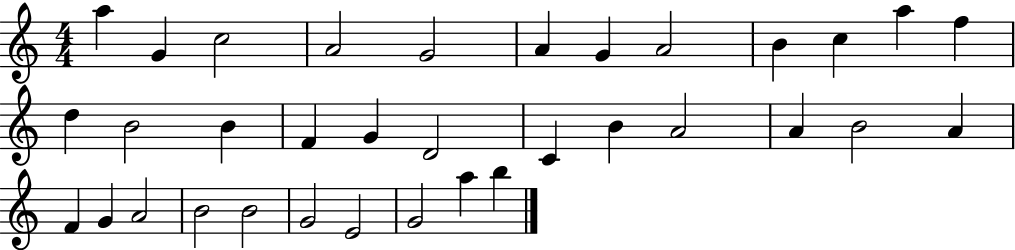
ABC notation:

X:1
T:
M:4/4
L:1/8
K:C
a2 G2 c4 | A4 G4 | A2 G2 A4 | B2 c2 a2 f2 |
d2 B4 B2 | F2 G2 D4 | C2 B2 A4 | A2 B4 A2 |
F2 G2 A4 | B4 B4 | G4 E4 | G4 a2 b2 |]